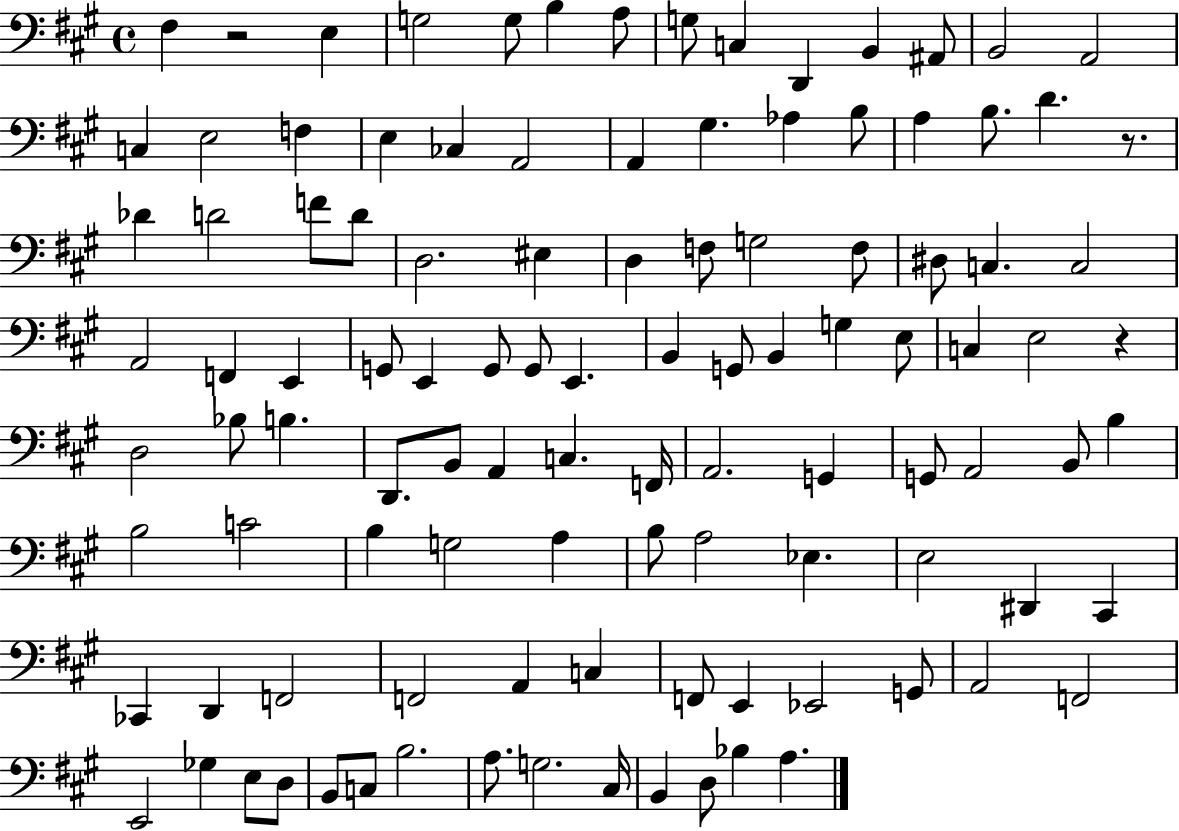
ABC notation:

X:1
T:
M:C
L:1/8
K:A clef=bass
F,2 z4 E,2 | =G,4 =G, B,2 A, | =G, =C,2 D,,2 B,,2 ^A,, | B,,4 A,,4 |
=C,2 E,4 =F,2 | E,2 _C,2 A,,4 | A,,2 G,3 _A,2 B, | A,2 B,3/2 D3 z3/2 |
_D2 =D4 =F =D | D,6 ^E,2 | D,2 =F, =G,4 =F, | ^D, =C,3 =C,4 |
A,,4 =F,,2 E,,2 | =G,, E,,2 =G,, =G,, E,,3 | B,,2 =G,, B,,2 =G,2 E, | =C,2 E,4 z2 |
D,4 _B, =B,3 | D,,3/2 B,, A,,2 =C,3 =F,,/2 | A,,6 =G,,2 | =G,, A,,4 B,, B,2 |
B,4 =C4 | B,2 =G,4 A,2 | B, A,4 _E,3 | E,4 ^D,,2 C,,2 |
_C,,2 D,,2 =F,,4 | =F,,4 A,,2 =C,2 | =F,, E,,2 _E,,4 =G,, | A,,4 =F,,4 |
E,,4 _G,2 E, D, | B,, =C, B,6 | A,3/2 =G,6 C,/2 | B,,2 D, _B,2 A,3 |]